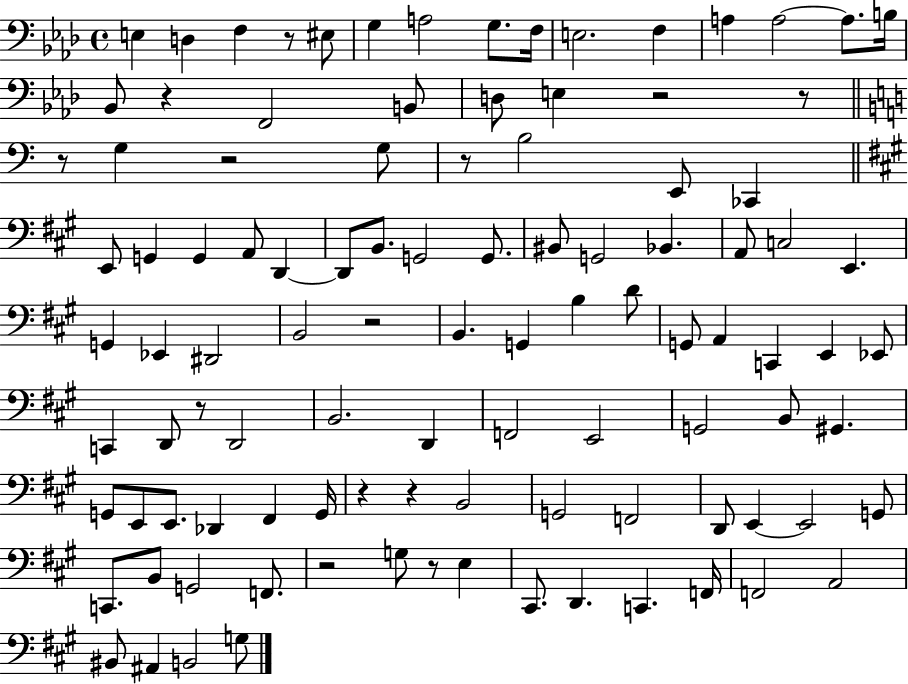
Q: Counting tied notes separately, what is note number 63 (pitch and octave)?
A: G2